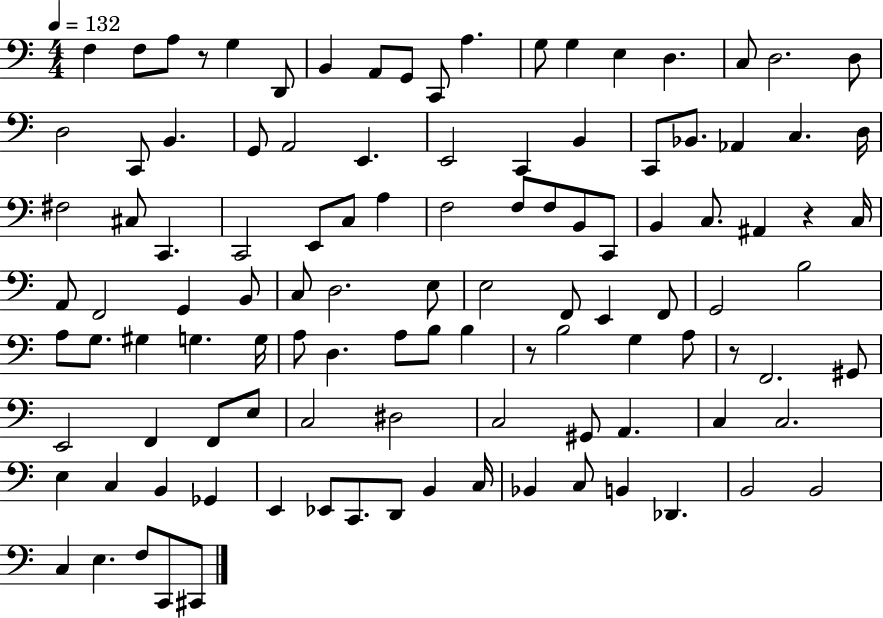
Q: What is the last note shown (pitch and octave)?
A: C#2